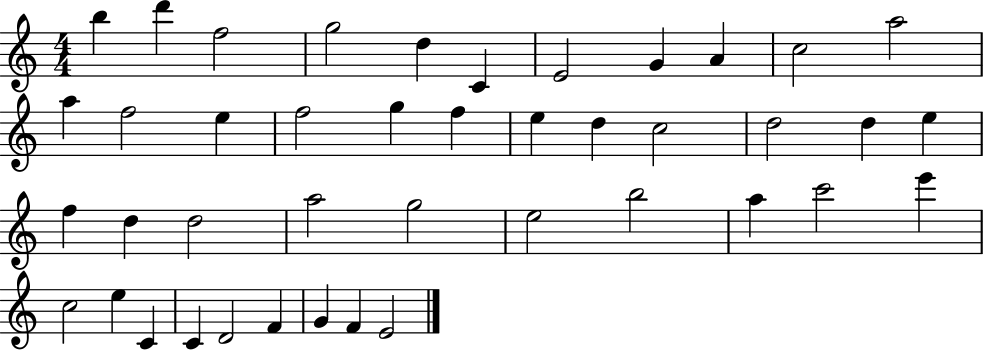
X:1
T:
M:4/4
L:1/8
K:C
b2 d'2 f4 | g4 d2 C2 | E4 G2 A2 | c4 a4 |
a2 f4 e2 | f4 g2 f2 | e2 d2 c4 | d4 d2 e2 |
f2 d2 d4 | a4 g4 | e4 b4 | a2 c'4 e'2 |
c4 e2 C2 | C2 D4 F2 | G2 F2 E4 |]